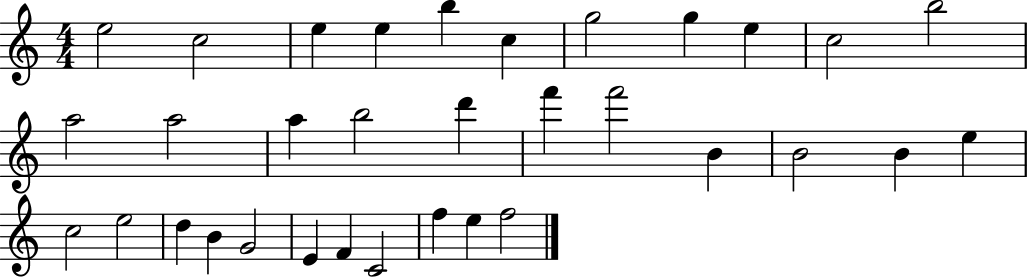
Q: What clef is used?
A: treble